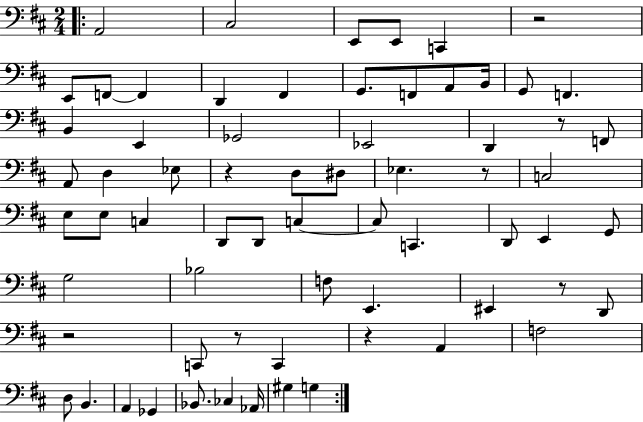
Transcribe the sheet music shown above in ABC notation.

X:1
T:
M:2/4
L:1/8
K:D clef=bass
|: A,,4 | C,4 | E,, E,, =C,,2 | z4 |
E,, =F,,- =F,,2 | D,,2 F,,2 | G,,3/2 =F,, A,, B,,/2 | G,, =F,,3 |
B,,2 E,,2 | _G,,4 | _E,,4 | D,,2 z =F,, |
A,, D,2 _E, | z2 D, ^D, | _E,3 z | =C,4 |
E, E, =C,2 | D,, D,, =C,2- | =C, =C,,3 | D,, E,,2 G,, |
G,4 | _B,4 | =F, E,,3 | ^E,,2 z D,, |
z4 | =C,, z =C,,2 | z2 A,,2 | =F,4 |
D, B,,3 | A,,2 _G,,2 | _B,,3/2 _C,2 _A,,/2 | ^G,2 =G,2 :|